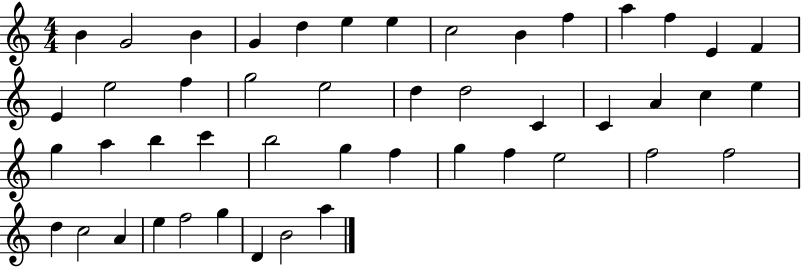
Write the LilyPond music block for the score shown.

{
  \clef treble
  \numericTimeSignature
  \time 4/4
  \key c \major
  b'4 g'2 b'4 | g'4 d''4 e''4 e''4 | c''2 b'4 f''4 | a''4 f''4 e'4 f'4 | \break e'4 e''2 f''4 | g''2 e''2 | d''4 d''2 c'4 | c'4 a'4 c''4 e''4 | \break g''4 a''4 b''4 c'''4 | b''2 g''4 f''4 | g''4 f''4 e''2 | f''2 f''2 | \break d''4 c''2 a'4 | e''4 f''2 g''4 | d'4 b'2 a''4 | \bar "|."
}